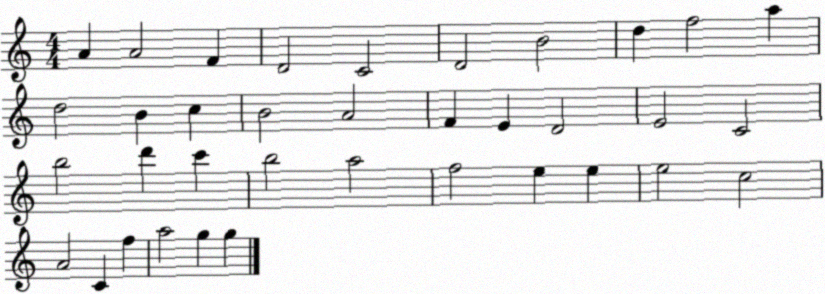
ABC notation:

X:1
T:
M:4/4
L:1/8
K:C
A2 A4 F2 | D4 C4 | D4 B4 | d2 f4 a2 |
d4 B2 c2 | B4 A4 | F2 E2 D4 | E4 C4 |
b4 d'2 c'2 | b4 a4 | f4 e2 e2 | e4 c4 |
A4 C2 f2 | a4 g2 g2 |]